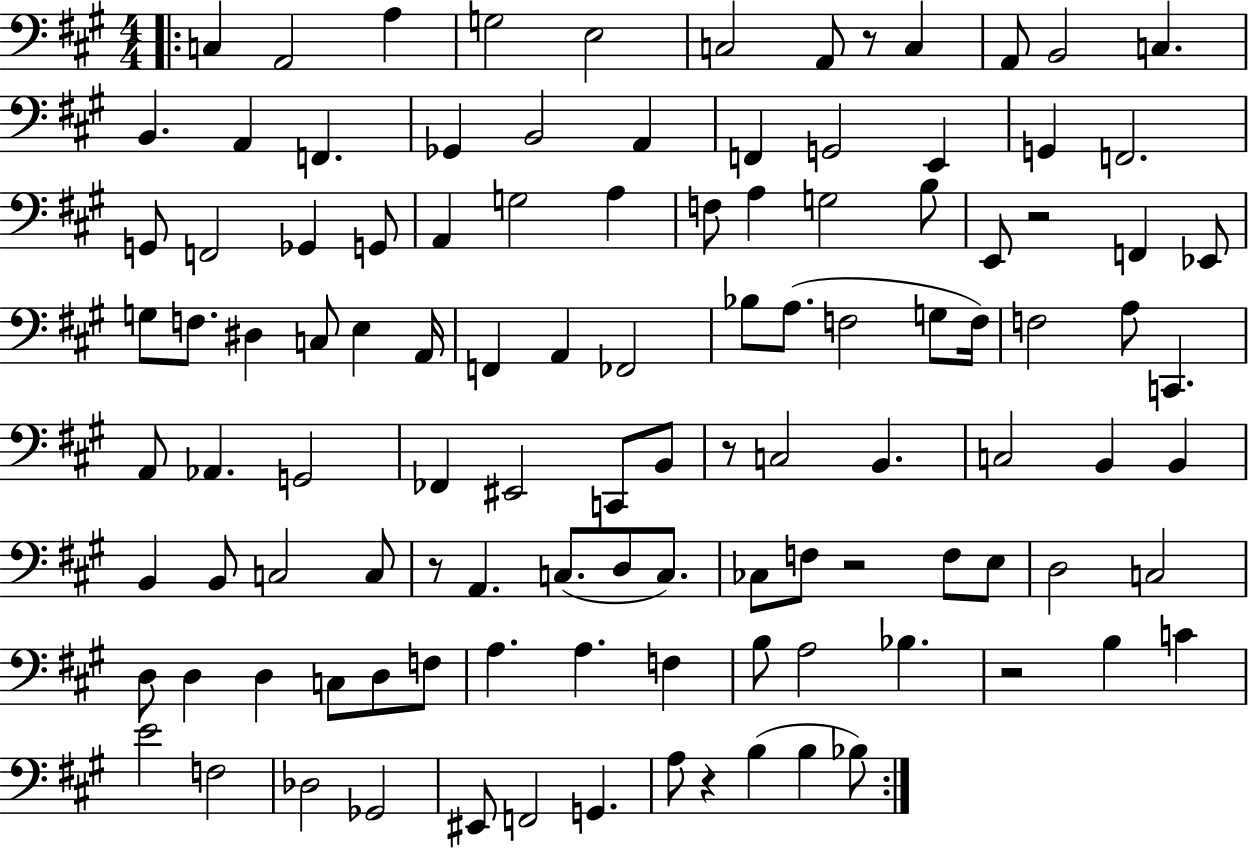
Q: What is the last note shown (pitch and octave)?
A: Bb3